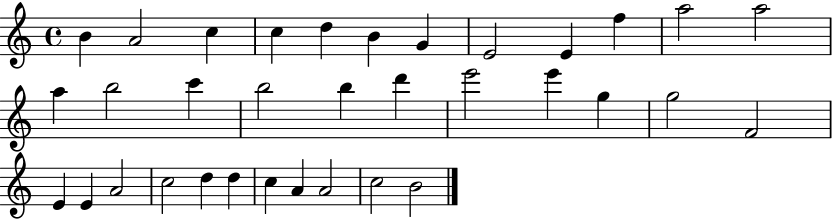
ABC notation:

X:1
T:
M:C
L:1/8
K:C
B2 A4 c2 | c2 d2 B2 G2 | E4 E2 f2 | a4 a4 |
a2 b4 c'2 | b4 b2 d'2 | e'4 e'2 g2 | g4 F4 |
E2 E2 A4 | c4 d2 d2 | c2 A2 A4 | c4 B4 |]